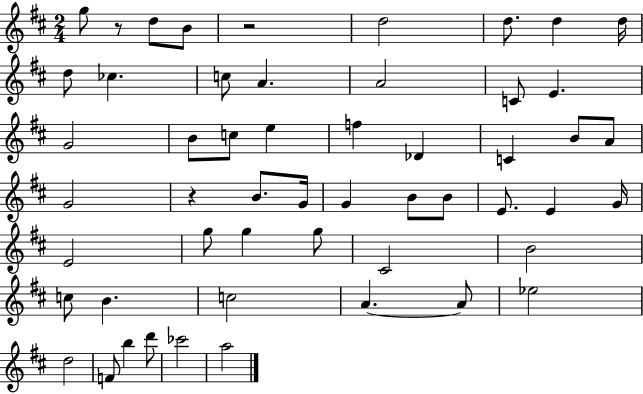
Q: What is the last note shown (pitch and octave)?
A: A5